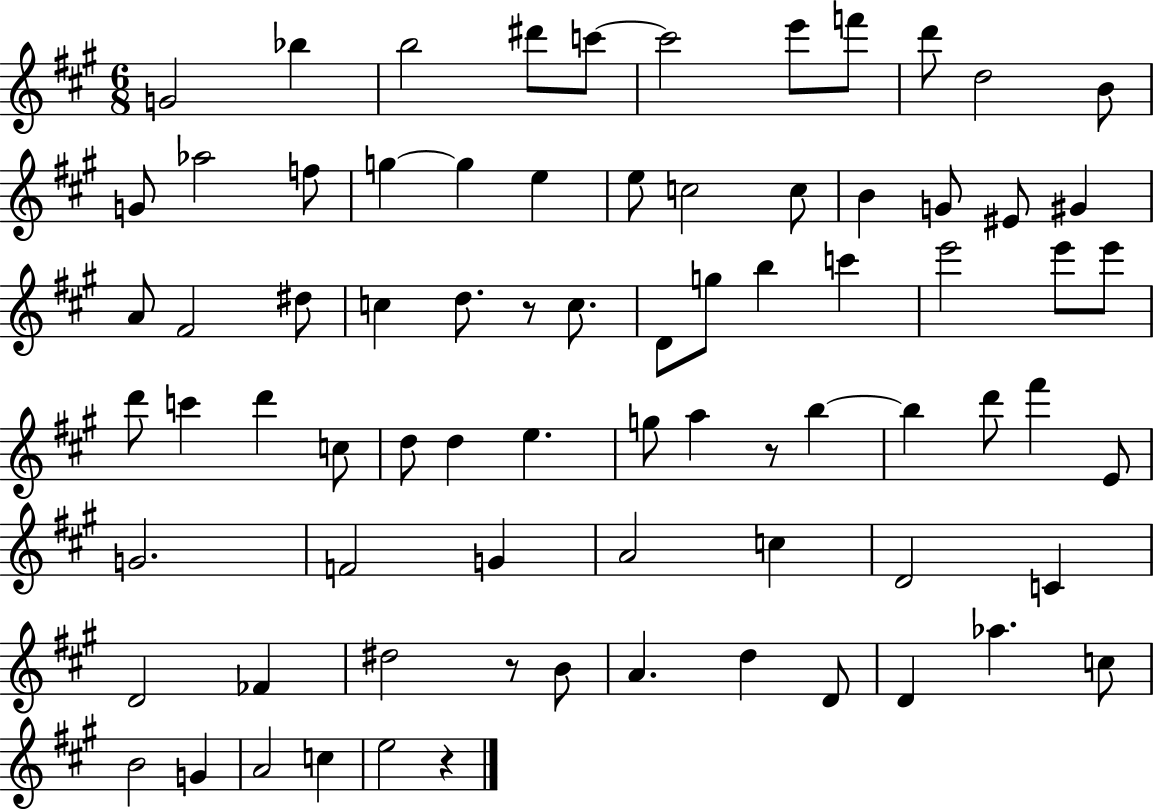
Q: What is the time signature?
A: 6/8